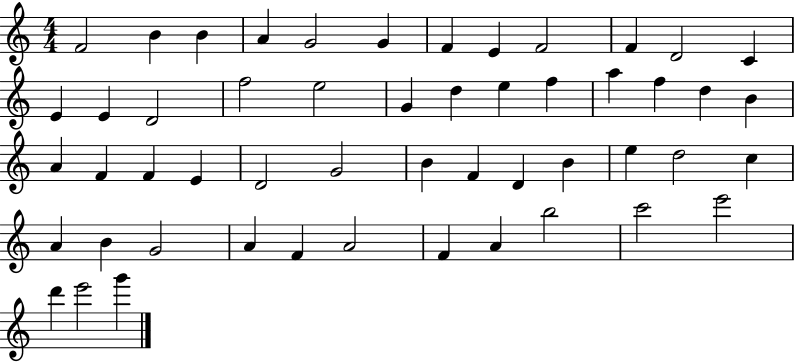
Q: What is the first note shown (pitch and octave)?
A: F4